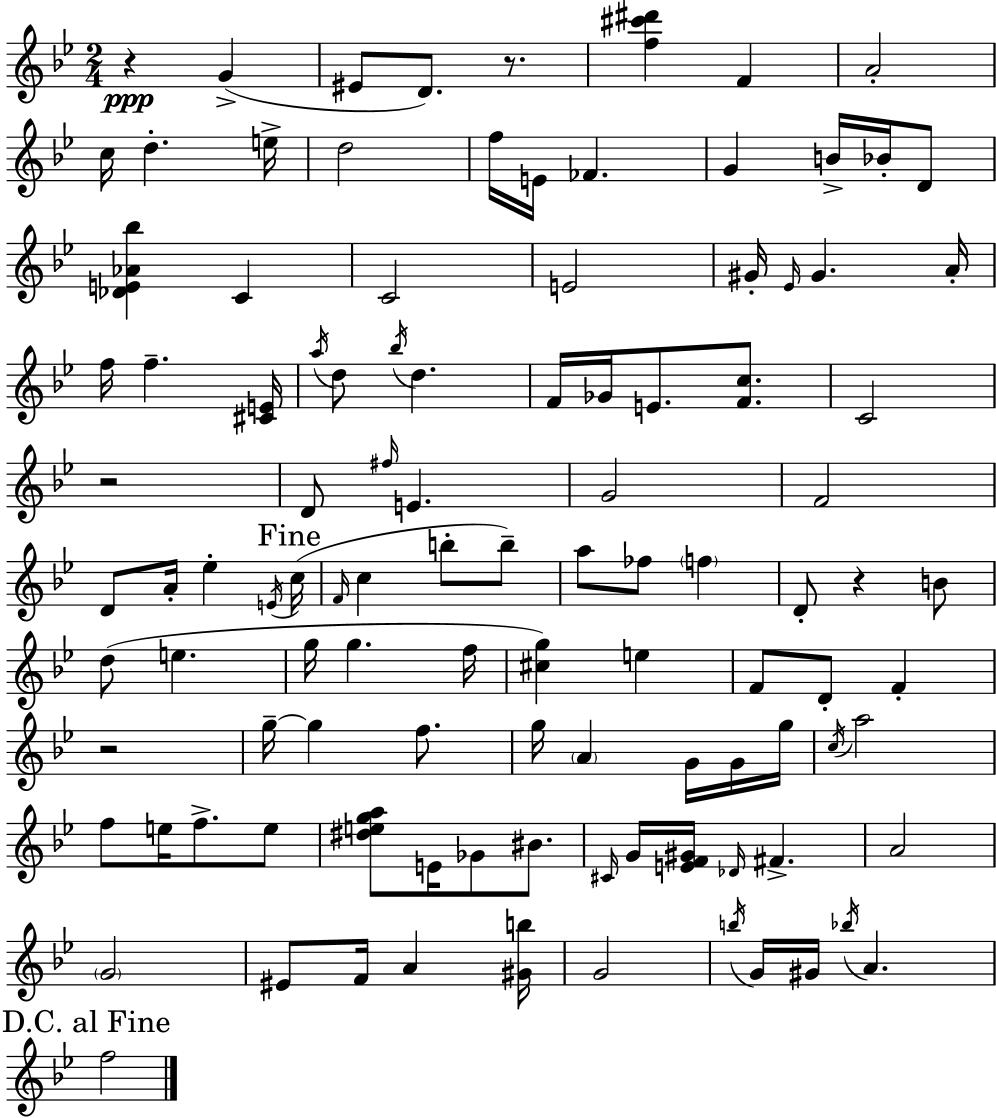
{
  \clef treble
  \numericTimeSignature
  \time 2/4
  \key g \minor
  r4\ppp g'4->( | eis'8 d'8.) r8. | <f'' cis''' dis'''>4 f'4 | a'2-. | \break c''16 d''4.-. e''16-> | d''2 | f''16 e'16 fes'4. | g'4 b'16-> bes'16-. d'8 | \break <des' e' aes' bes''>4 c'4 | c'2 | e'2 | gis'16-. \grace { ees'16 } gis'4. a'16-. | \break f''16 f''4.-- <cis' e'>16 | \acciaccatura { a''16 } d''8 \acciaccatura { bes''16 } d''4. | f'16 ges'16 e'8. <f' c''>8. | c'2 | \break r2 | d'8 \grace { fis''16 } e'4. | g'2 | f'2 | \break d'8 a'16-. ees''4-. \acciaccatura { e'16 } c''16( | \once \override Score.RehearsalMark.break-visibility = #begin-of-line-invisible \once \override Score.RehearsalMark.self-alignment-X = #RIGHT \mark "Fine" \grace { f'16 } c''4 b''8-. b''8--) | a''8 fes''8 \parenthesize f''4 | d'8-. r4 b'8 | \break d''8( e''4. | g''16 g''4. f''16 | <cis'' g''>4) e''4 | f'8 d'8-. f'4-. | \break r2 | g''16--~ g''4 f''8. | g''16 \parenthesize a'4 g'16 g'16 g''16 | \acciaccatura { c''16 } a''2 | \break f''8 e''16 f''8.-> e''8 | <dis'' e'' g'' a''>8 e'16 ges'8 bis'8. | \grace { cis'16 } g'16 <e' f' gis'>16 \grace { des'16 } fis'4.-> | a'2 | \break \parenthesize g'2 | eis'8 f'16 a'4 <gis' b''>16 | g'2 | \acciaccatura { b''16 } g'16 gis'16 \acciaccatura { bes''16 } a'4. | \break f''2 | \once \override Score.RehearsalMark.break-visibility = #begin-of-line-invisible \once \override Score.RehearsalMark.self-alignment-X = #RIGHT \mark "D.C. al Fine" \bar "|."
}